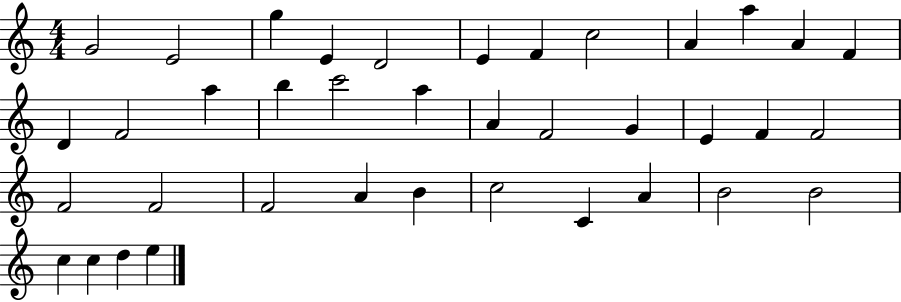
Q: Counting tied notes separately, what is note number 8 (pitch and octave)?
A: C5